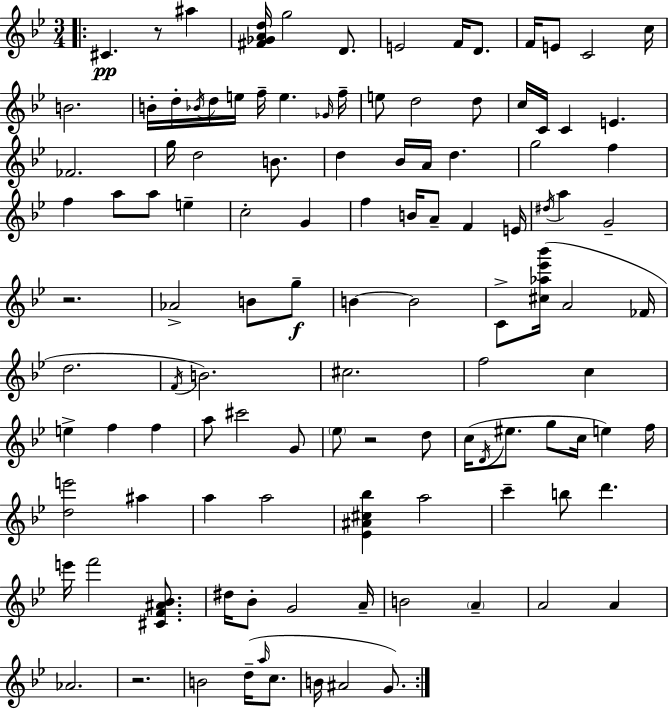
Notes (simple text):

C#4/q. R/e A#5/q [F#4,Gb4,A4,D5]/s G5/h D4/e. E4/h F4/s D4/e. F4/s E4/e C4/h C5/s B4/h. B4/s D5/s {Bb4/s} D5/s E5/s F5/s E5/q. {Gb4/s} F5/s E5/e D5/h D5/e C5/s C4/s C4/q E4/q. Fb4/h. G5/s D5/h B4/e. D5/q Bb4/s A4/s D5/q. G5/h F5/q F5/q A5/e A5/e E5/q C5/h G4/q F5/q B4/s A4/e F4/q E4/s {D#5/s} A5/q G4/h R/h. Ab4/h B4/e G5/e B4/q B4/h C4/e [C#5,Ab5,Eb6,Bb6]/s A4/h Fb4/s D5/h. {F4/s} B4/h. C#5/h. F5/h C5/q E5/q F5/q F5/q A5/e C#6/h G4/e Eb5/e R/h D5/e C5/s {D4/s} E#5/e. G5/e C5/s E5/q F5/s [D5,E6]/h A#5/q A5/q A5/h [Eb4,A#4,C#5,Bb5]/q A5/h C6/q B5/e D6/q. E6/s F6/h [C#4,F4,A#4,Bb4]/e. D#5/s Bb4/e G4/h A4/s B4/h A4/q A4/h A4/q Ab4/h. R/h. B4/h D5/s {A5/s} C5/e. B4/s A#4/h G4/e.